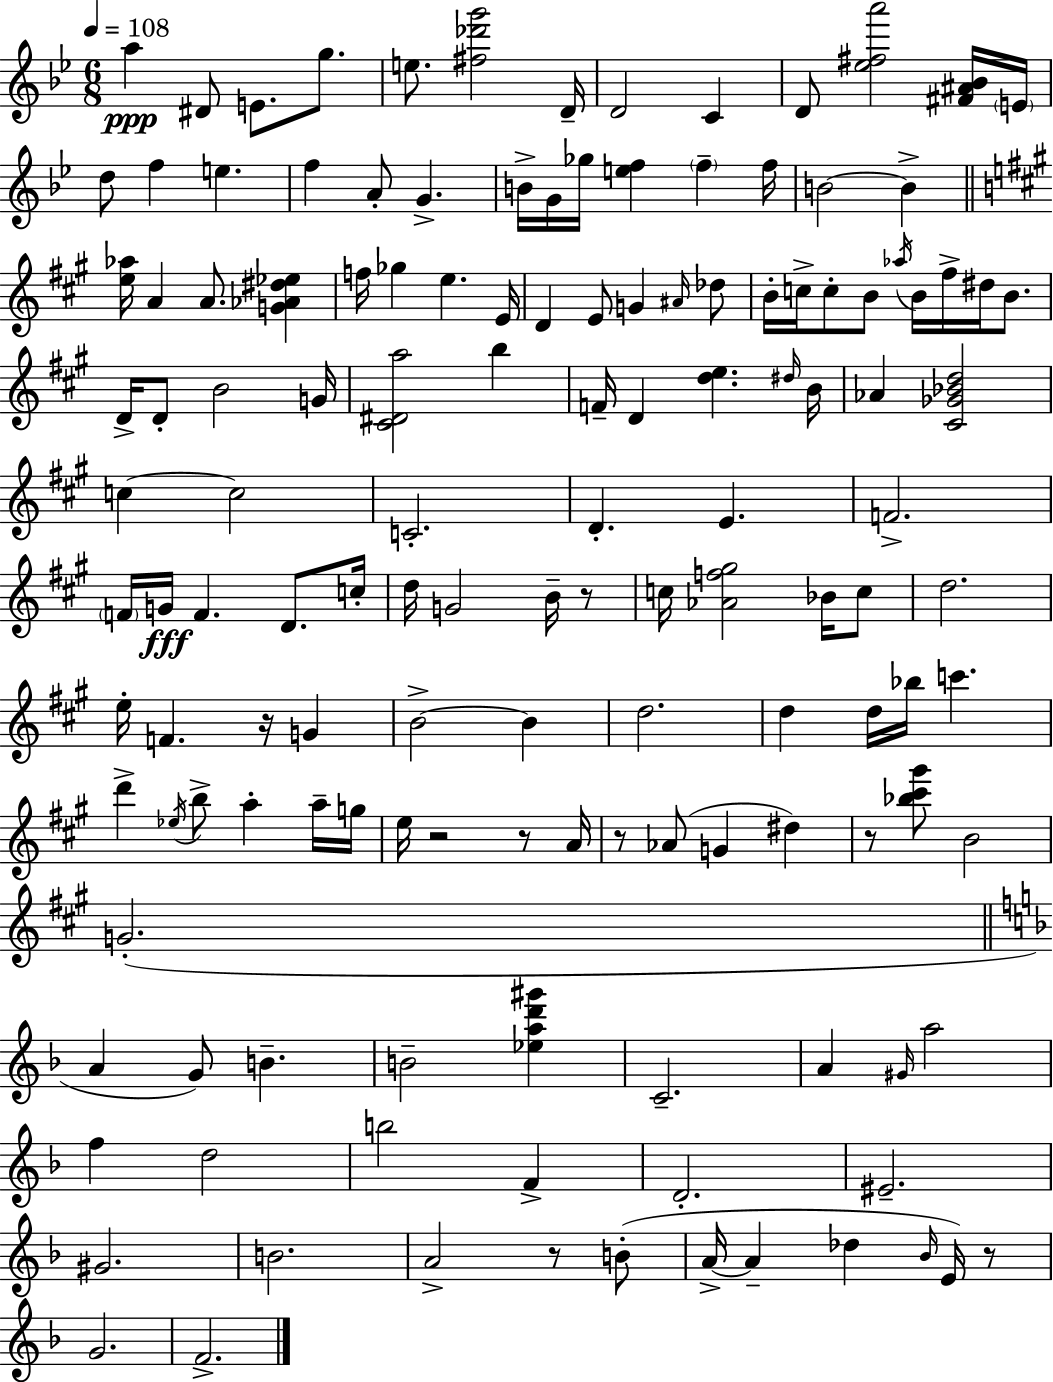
{
  \clef treble
  \numericTimeSignature
  \time 6/8
  \key bes \major
  \tempo 4 = 108
  a''4\ppp dis'8 e'8. g''8. | e''8. <fis'' des''' g'''>2 d'16-- | d'2 c'4 | d'8 <ees'' fis'' a'''>2 <fis' ais' bes'>16 \parenthesize e'16 | \break d''8 f''4 e''4. | f''4 a'8-. g'4.-> | b'16-> g'16 ges''16 <e'' f''>4 \parenthesize f''4-- f''16 | b'2~ b'4-> | \break \bar "||" \break \key a \major <e'' aes''>16 a'4 a'8. <g' aes' dis'' ees''>4 | f''16 ges''4 e''4. e'16 | d'4 e'8 g'4 \grace { ais'16 } des''8 | b'16-. c''16-> c''8-. b'8 \acciaccatura { aes''16 } b'16 fis''16-> dis''16 b'8. | \break d'16-> d'8-. b'2 g'16 | <cis' dis' a''>2 b''4 | f'16-- d'4 <d'' e''>4. \grace { dis''16 } b'16 | aes'4 <cis' ges' bes' d''>2 | \break c''4~ c''2 | c'2.-. | d'4.-. e'4. | f'2.-> | \break \parenthesize f'16 g'16\fff f'4. d'8. c''16-. | d''16 g'2 b'16-- r8 | c''16 <aes' f'' gis''>2 bes'16 c''8 | d''2. | \break e''16-. f'4. r16 g'4 | b'2->~ b'4 | d''2. | d''4 d''16 bes''16 c'''4. | \break d'''4-> \acciaccatura { ees''16 } b''8-> a''4-. a''16-- g''16 | e''16 r2 r8 a'16 | r8 aes'8( g'4 dis''4) | r8 <bes'' cis''' gis'''>8 b'2 | \break g'2.-.( | \bar "||" \break \key f \major a'4 g'8) b'4.-- | b'2-- <ees'' a'' d''' gis'''>4 | c'2.-- | a'4 \grace { gis'16 } a''2 | \break f''4 d''2 | b''2 f'4-> | d'2.-. | eis'2.-- | \break gis'2. | b'2. | a'2-> r8 b'8-.( | a'16->~ a'4-- des''4 \grace { bes'16 } e'16) r8 | \break g'2. | f'2.-> | \bar "|."
}